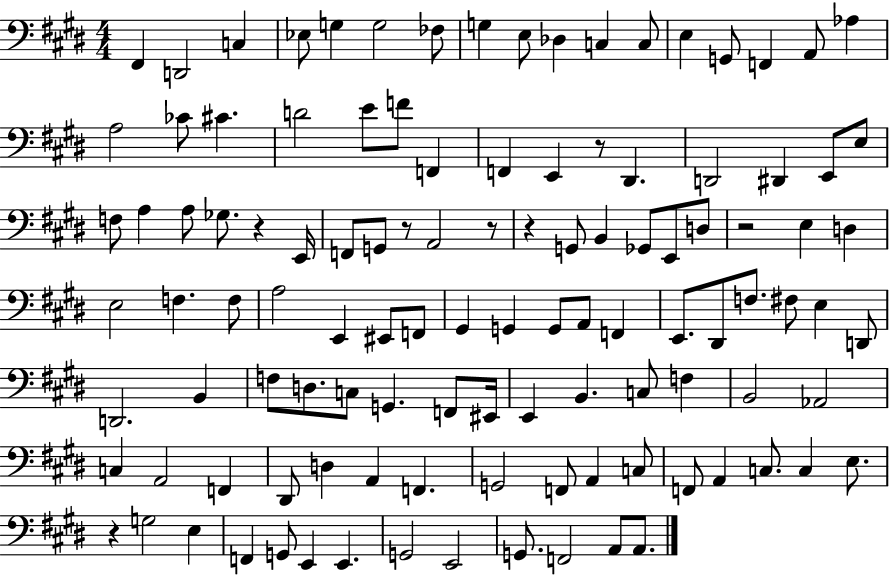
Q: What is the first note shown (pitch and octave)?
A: F#2